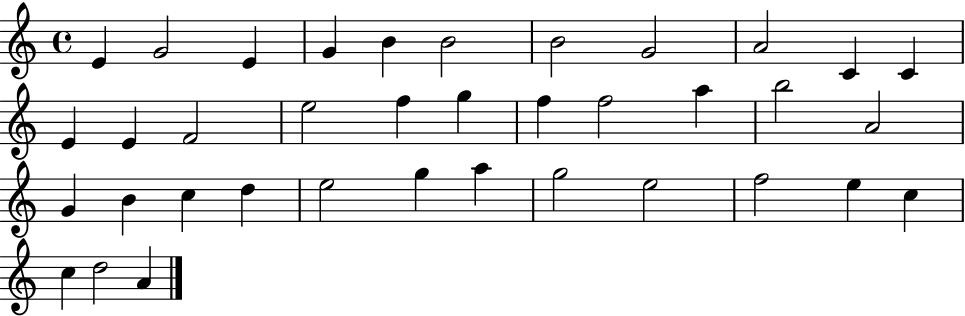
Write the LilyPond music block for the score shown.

{
  \clef treble
  \time 4/4
  \defaultTimeSignature
  \key c \major
  e'4 g'2 e'4 | g'4 b'4 b'2 | b'2 g'2 | a'2 c'4 c'4 | \break e'4 e'4 f'2 | e''2 f''4 g''4 | f''4 f''2 a''4 | b''2 a'2 | \break g'4 b'4 c''4 d''4 | e''2 g''4 a''4 | g''2 e''2 | f''2 e''4 c''4 | \break c''4 d''2 a'4 | \bar "|."
}